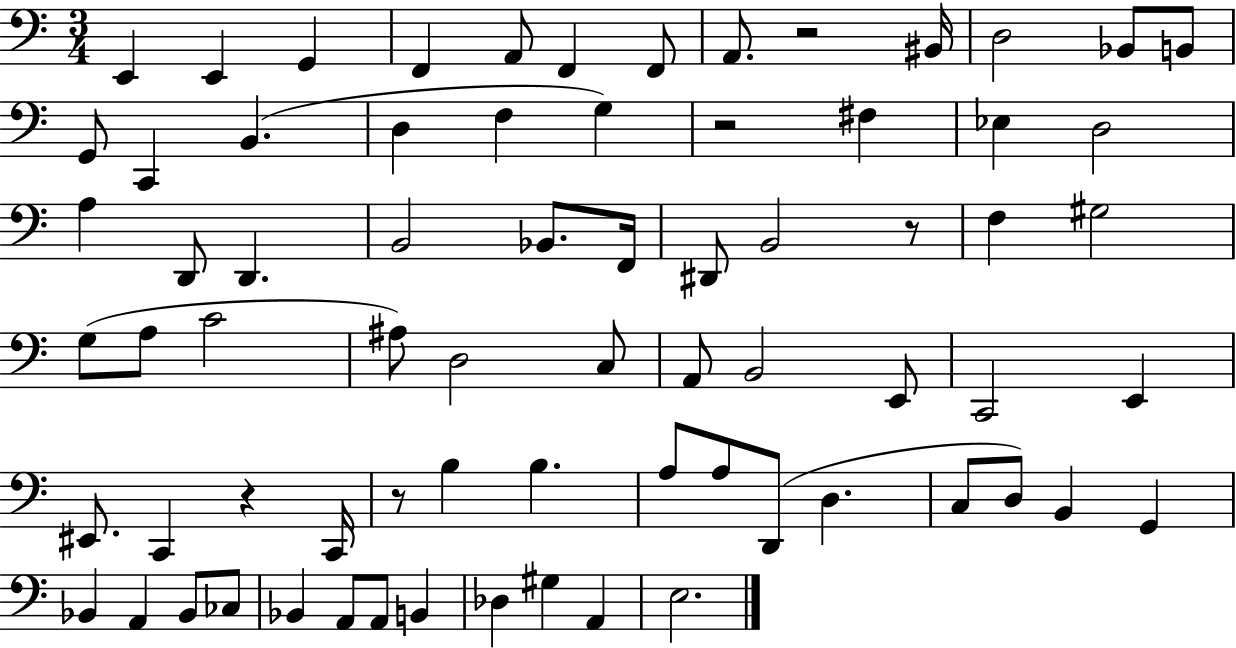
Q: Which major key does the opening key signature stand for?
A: C major